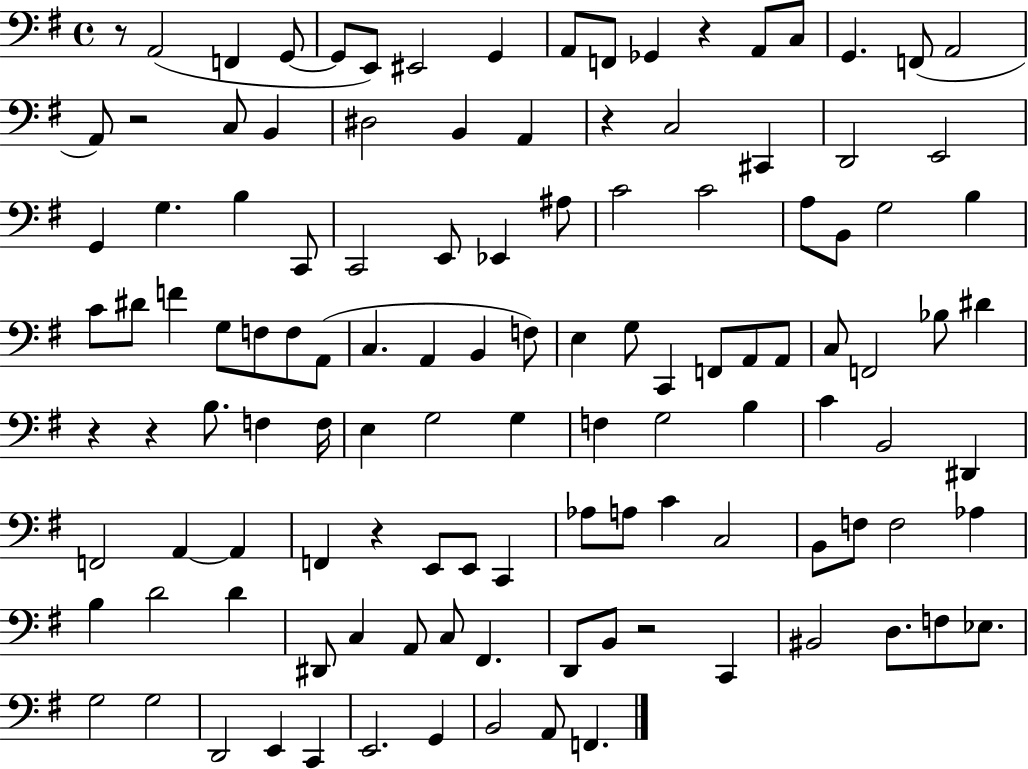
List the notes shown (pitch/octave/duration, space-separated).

R/e A2/h F2/q G2/e G2/e E2/e E#2/h G2/q A2/e F2/e Gb2/q R/q A2/e C3/e G2/q. F2/e A2/h A2/e R/h C3/e B2/q D#3/h B2/q A2/q R/q C3/h C#2/q D2/h E2/h G2/q G3/q. B3/q C2/e C2/h E2/e Eb2/q A#3/e C4/h C4/h A3/e B2/e G3/h B3/q C4/e D#4/e F4/q G3/e F3/e F3/e A2/e C3/q. A2/q B2/q F3/e E3/q G3/e C2/q F2/e A2/e A2/e C3/e F2/h Bb3/e D#4/q R/q R/q B3/e. F3/q F3/s E3/q G3/h G3/q F3/q G3/h B3/q C4/q B2/h D#2/q F2/h A2/q A2/q F2/q R/q E2/e E2/e C2/q Ab3/e A3/e C4/q C3/h B2/e F3/e F3/h Ab3/q B3/q D4/h D4/q D#2/e C3/q A2/e C3/e F#2/q. D2/e B2/e R/h C2/q B#2/h D3/e. F3/e Eb3/e. G3/h G3/h D2/h E2/q C2/q E2/h. G2/q B2/h A2/e F2/q.